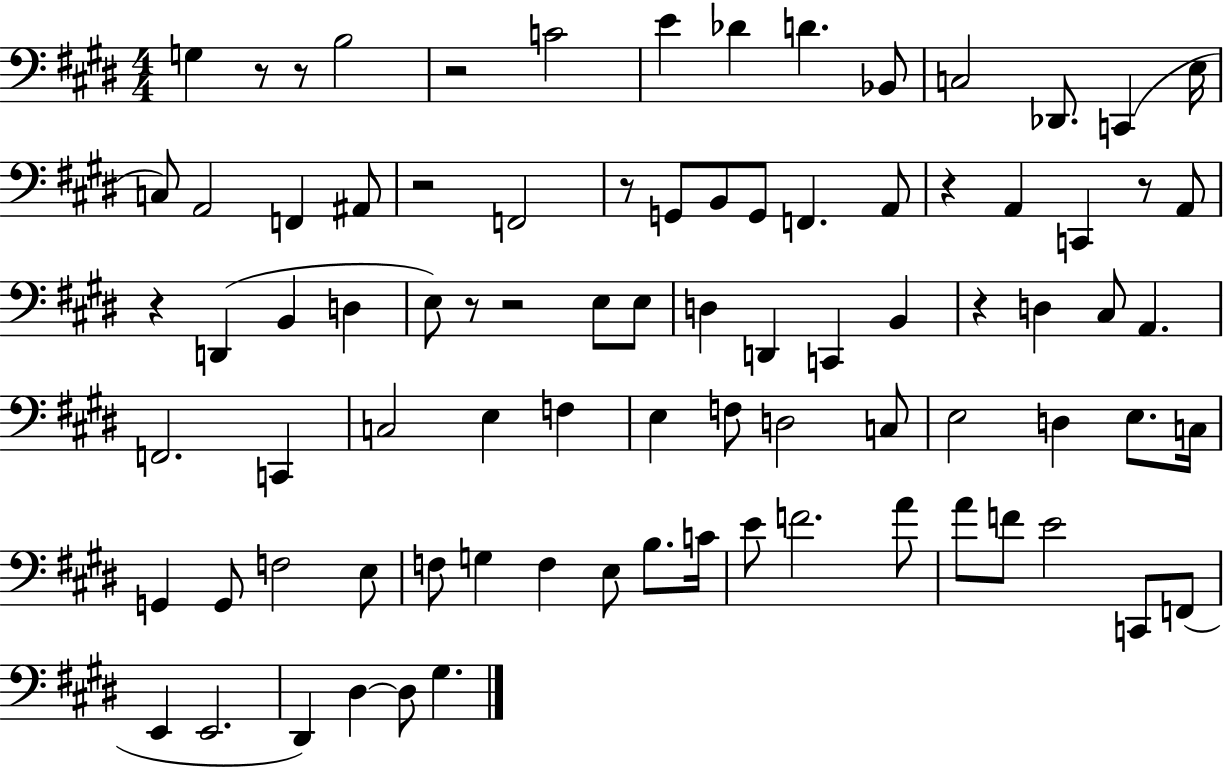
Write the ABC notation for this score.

X:1
T:
M:4/4
L:1/8
K:E clef=bass
=G,2 z z B,4 | z4 =C4 | E2 _D2 =D3 _B,, | =C,4 _D,,3/2 (=C,,2 E,/2 |
=C,) A,,4 =F,,2 ^A,, | z4 =F,,4 | z =G,, B,, =G,, =F,,3 A,, | z2 A,,2 =C,,2 z A,, |
z2 (=D,,2 B,,2 =D,2 | E,) z z4 E, E, | =D,2 =D,,2 =C,,2 B,,2 | z2 =D,2 C, A,,3 |
=F,,6 =C,,2 | =C,4 E,2 =F,2 | E,2 =F, =D,4 =C, | E,4 =D,2 E,3/2 =C,/2 |
=G,,2 =G,, =F,4 E, | =F, =G,2 =F,2 E, B,3/2 =C/2 | E =F6 A | A =F E4 =C,, (=F,, |
E,,2 E,,6 | D,,2) D,2- D, G,3 |]